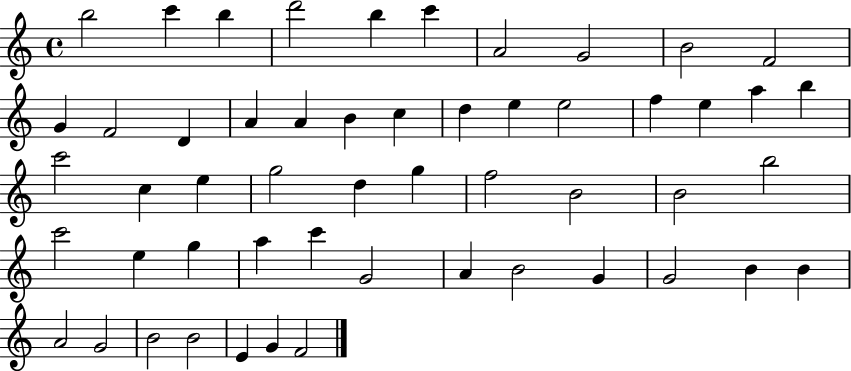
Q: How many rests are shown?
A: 0